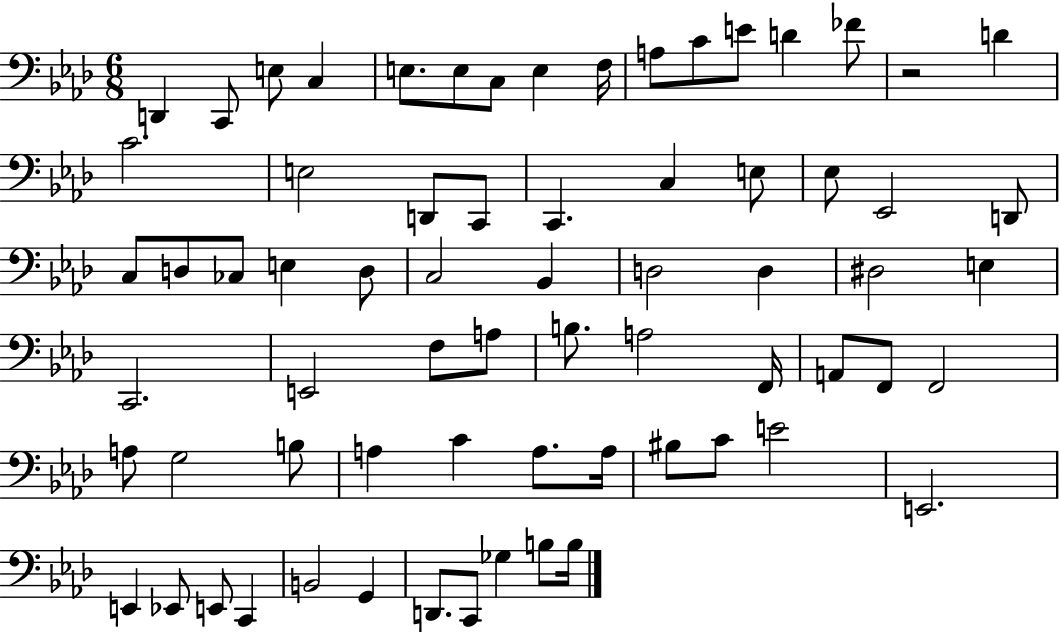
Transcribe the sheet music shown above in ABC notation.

X:1
T:
M:6/8
L:1/8
K:Ab clef=bass
=D,,2 C,, =E, C,2 | =E,3/2 =E, C, =E,2 F,/2 | =A, C =E =D2 _F | z4 =D2 |
C6 | =E,4 =D,, C,, | C,,3 C,2 =E, | E, E,,4 =D,, |
C, =D, _C, =E,2 =D, | C,4 B,,2 | =D,4 =D,2 | ^D,4 =E,2 |
C,,6 | =E,,4 F, =A, | =B,3/2 =A,4 F,,/2 | =A,, F,, F,,4 |
=A, G,4 =B, | =A,2 C2 =A,3/2 =A,/2 | ^B, C =E4 | =E,,6 |
=E,,2 _E,, =E,, C,,2 | =B,,4 G,,2 | =D,,3/2 C,, _G,2 =B, =B,/2 |]